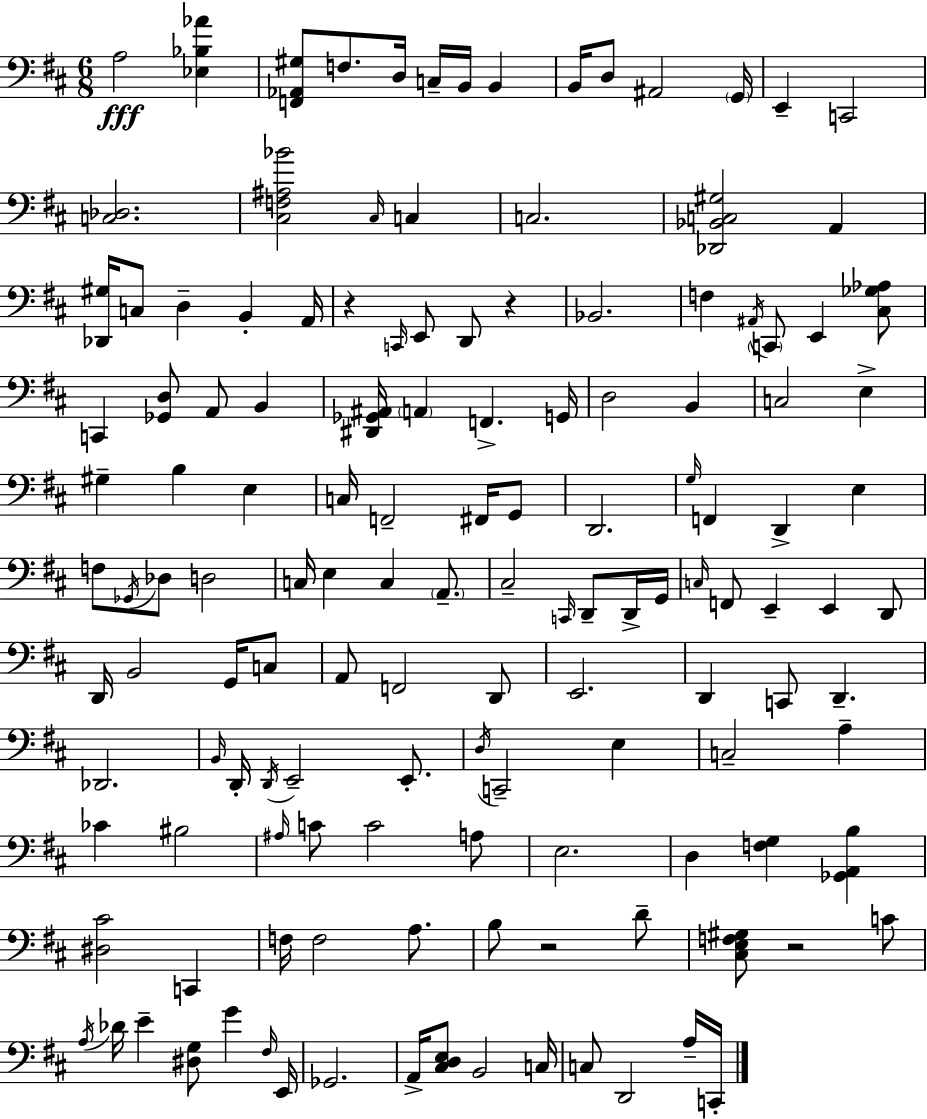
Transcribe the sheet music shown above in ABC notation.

X:1
T:
M:6/8
L:1/8
K:D clef=bass
!fff!A,4 [_E,_B,_A]2 | [=F,,_A,,^G,] =F,3/2 D,/2 !tenuto!=C,/2 B,,/2 B,,2 | B,,/2 D, ^A,,4 G,,/2 | !tenuto!E,,2 =C,,4 |
[=C,_D,]6 | [C,=F,^A,_B]4 {C,/2} =C,2 | =C,6 | [_D,,_B,,=C,^G,]4 A,,2 |
[_D,,^G,]/2 =C, !tenuto!=D,2 .B,,2 A,,/2 | z2 {=C,,/2} E,, D,, z2 | _B,,6 | =F,2 {/^A,,/2} =C,, E,,2 [^C,_G,_A,] |
=C,,2 [_G,,D,] A,, B,,2 | [^D,,_G,,^A,,]/2 =A,,2 !accent!=F,,3 =G,,/2 | D,4 B,,2 | =C,4 !accent!E,2 |
!tenuto!^G,2 B,2 E,2 | =C,/2 !tenuto!=F,,4 ^F,,/2 G,, | D,,6 | {G,/2} =F,,2 !accent!D,,2 E,2 |
=F, {/_G,,/2} _D, =D,4 | =C,/2 E,2 =C,2 !tenuto!A,,3/2 | !tenuto!C,4 {=C,,/2} !tenuto!D,, !accent!D,,/2 G,,/2 | {=C,/2} =F,, !tenuto!E,,2 E,,2 D,, |
D,,/2 B,,4 G,,/2 =C, | A,, =F,,4 D,, | E,,6 | D,,2 =C,, !tenuto!D,,3 |
_D,,6 | {B,,/2} .D,,/2 {/D,,/2} !tenuto!E,,4 .E,,3/2 | {/D,/2} !tenuto!=C,,4 E,2 | !tenuto!=C,4 !tenuto!A,2 |
_C2 ^B,4 | {^A,/2} =C =C4 =A, | E,6 | D,2 [=F,G,]2 [_G,,A,,B,]2 |
[^D,C]4 =C,,2 | =F,/2 =F,4 A,3/2 | B, z4 !tenuto!D | [C,E,=F,^G,] z4 =C |
{/A,/2} _D/2 !tenuto!E2 [^D,G,] G2 {F,/2} E,,/2 | _G,,6 | !accent!A,,/2 [C,D,E,] B,,4 =C,/2 | =C, D,,4 !tenuto!A,/2 .=C,,/2 |]